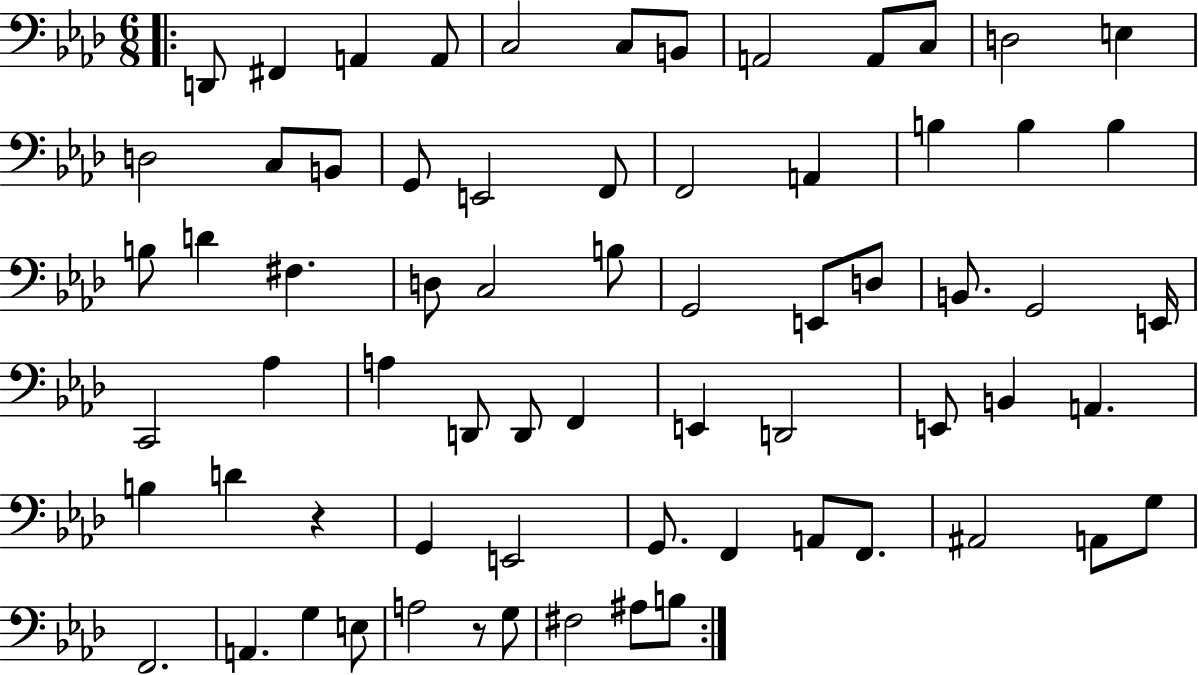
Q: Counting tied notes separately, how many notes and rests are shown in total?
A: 68